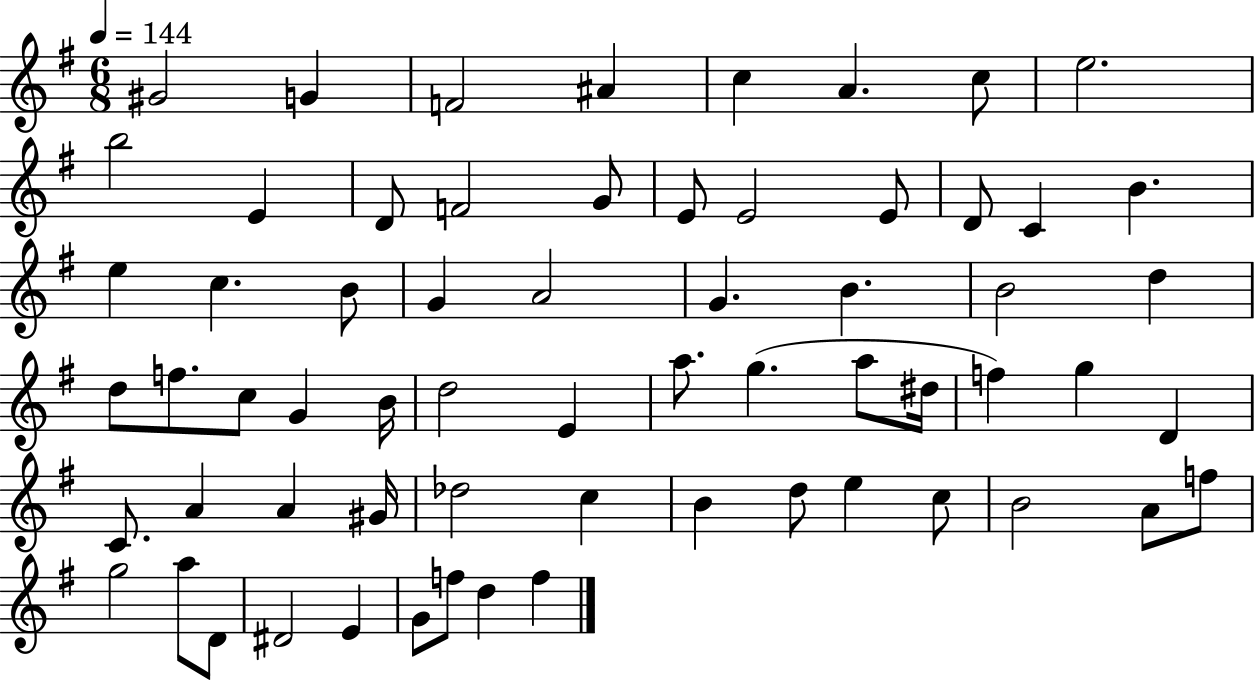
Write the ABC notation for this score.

X:1
T:
M:6/8
L:1/8
Q:1/4=144
K:G
^G4 =G2 | =F4 ^A2 | c2 A3 c | e6 |
b4 E2 | D =F4 G | E E4 E | D C2 B3 |
e2 c3 B | G2 A4 | G3 B3 | B4 d2 |
d =f3/2 c G2 B/2 | d4 E2 | a3/2 (g3 a ^d/2 | =f2) g2 D2 |
C3/2 A2 A2 ^G/2 | _d4 c2 | B2 d e2 c | B4 A =f |
g4 a D | ^D4 E2 | G =f d2 =f2 |]